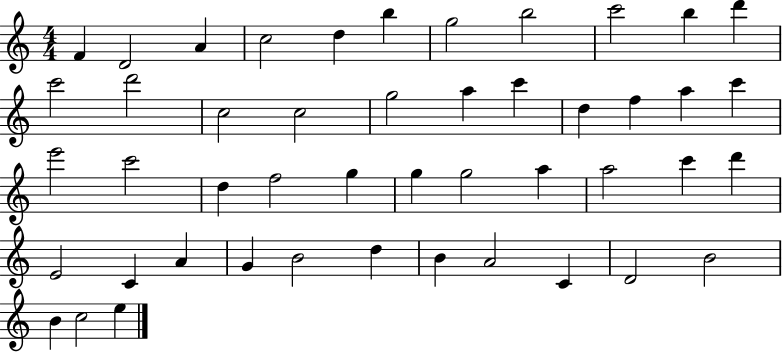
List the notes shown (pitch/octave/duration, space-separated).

F4/q D4/h A4/q C5/h D5/q B5/q G5/h B5/h C6/h B5/q D6/q C6/h D6/h C5/h C5/h G5/h A5/q C6/q D5/q F5/q A5/q C6/q E6/h C6/h D5/q F5/h G5/q G5/q G5/h A5/q A5/h C6/q D6/q E4/h C4/q A4/q G4/q B4/h D5/q B4/q A4/h C4/q D4/h B4/h B4/q C5/h E5/q